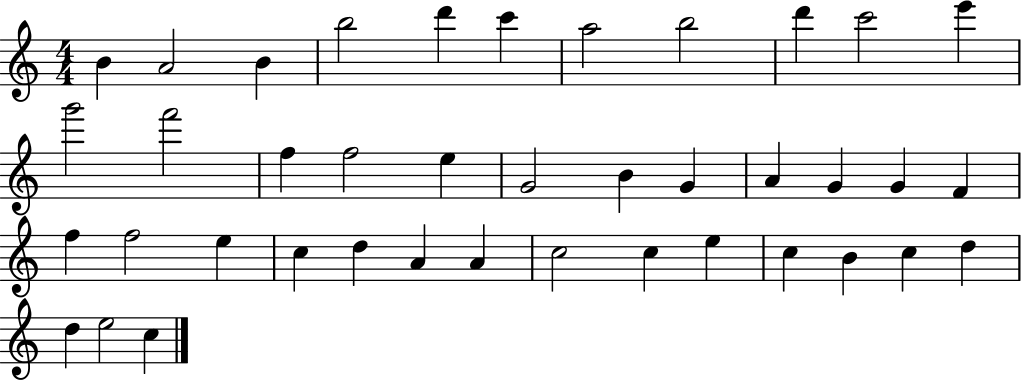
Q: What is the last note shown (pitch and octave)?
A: C5